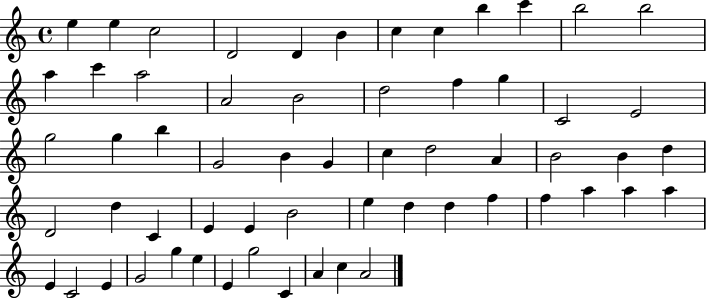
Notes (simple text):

E5/q E5/q C5/h D4/h D4/q B4/q C5/q C5/q B5/q C6/q B5/h B5/h A5/q C6/q A5/h A4/h B4/h D5/h F5/q G5/q C4/h E4/h G5/h G5/q B5/q G4/h B4/q G4/q C5/q D5/h A4/q B4/h B4/q D5/q D4/h D5/q C4/q E4/q E4/q B4/h E5/q D5/q D5/q F5/q F5/q A5/q A5/q A5/q E4/q C4/h E4/q G4/h G5/q E5/q E4/q G5/h C4/q A4/q C5/q A4/h